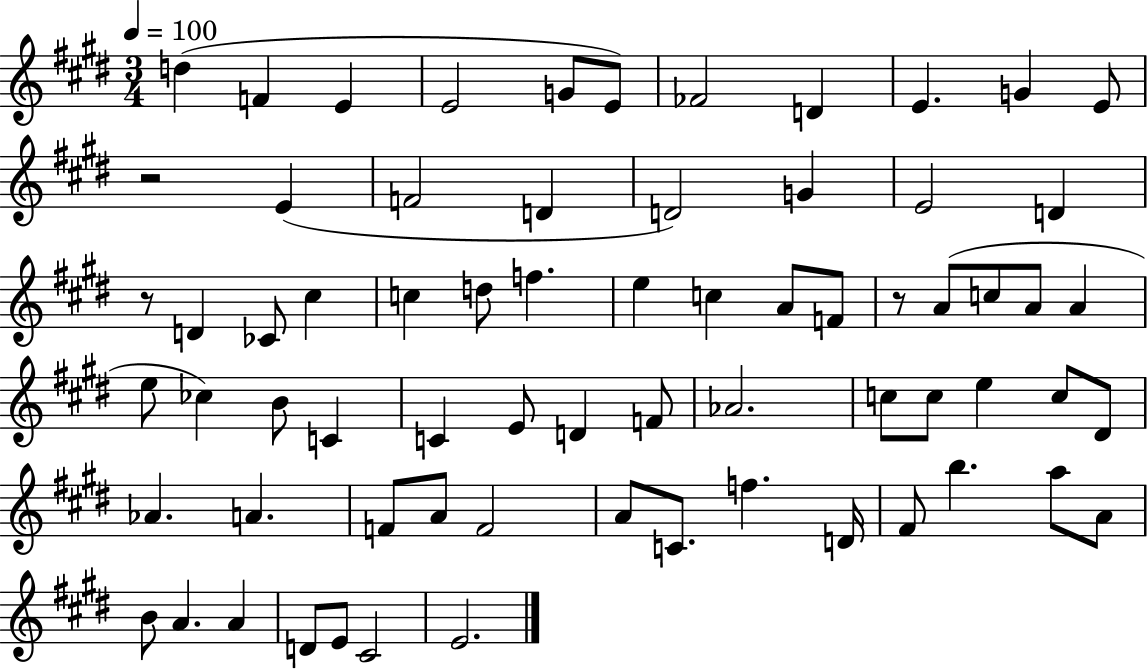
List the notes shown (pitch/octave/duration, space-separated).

D5/q F4/q E4/q E4/h G4/e E4/e Fb4/h D4/q E4/q. G4/q E4/e R/h E4/q F4/h D4/q D4/h G4/q E4/h D4/q R/e D4/q Cb4/e C#5/q C5/q D5/e F5/q. E5/q C5/q A4/e F4/e R/e A4/e C5/e A4/e A4/q E5/e Cb5/q B4/e C4/q C4/q E4/e D4/q F4/e Ab4/h. C5/e C5/e E5/q C5/e D#4/e Ab4/q. A4/q. F4/e A4/e F4/h A4/e C4/e. F5/q. D4/s F#4/e B5/q. A5/e A4/e B4/e A4/q. A4/q D4/e E4/e C#4/h E4/h.